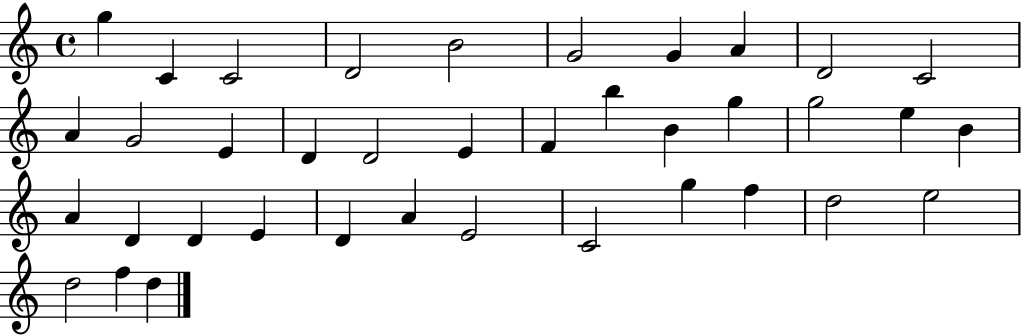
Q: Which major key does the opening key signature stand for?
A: C major